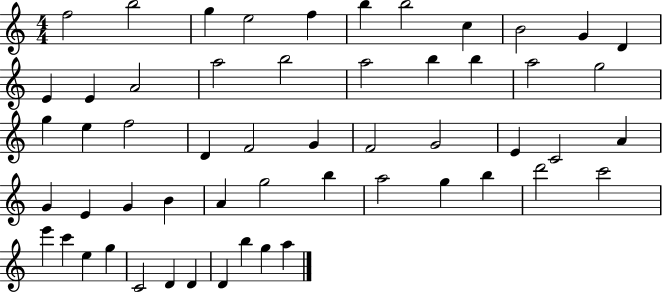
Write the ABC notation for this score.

X:1
T:
M:4/4
L:1/8
K:C
f4 b4 | g2 e4 f2 | b2 b4 c2 | B4 G2 D2 |
E2 E2 A4 | a4 b4 | a4 b2 b2 | a4 g4 |
g2 e2 f4 | D2 F4 G2 | F4 G4 | E2 C4 A2 |
G2 E2 G2 B2 | A2 g4 b2 | a4 g2 b2 | d'4 c'4 |
e'2 c'2 e2 g2 | C4 D2 D2 | D2 b2 g2 a2 |]